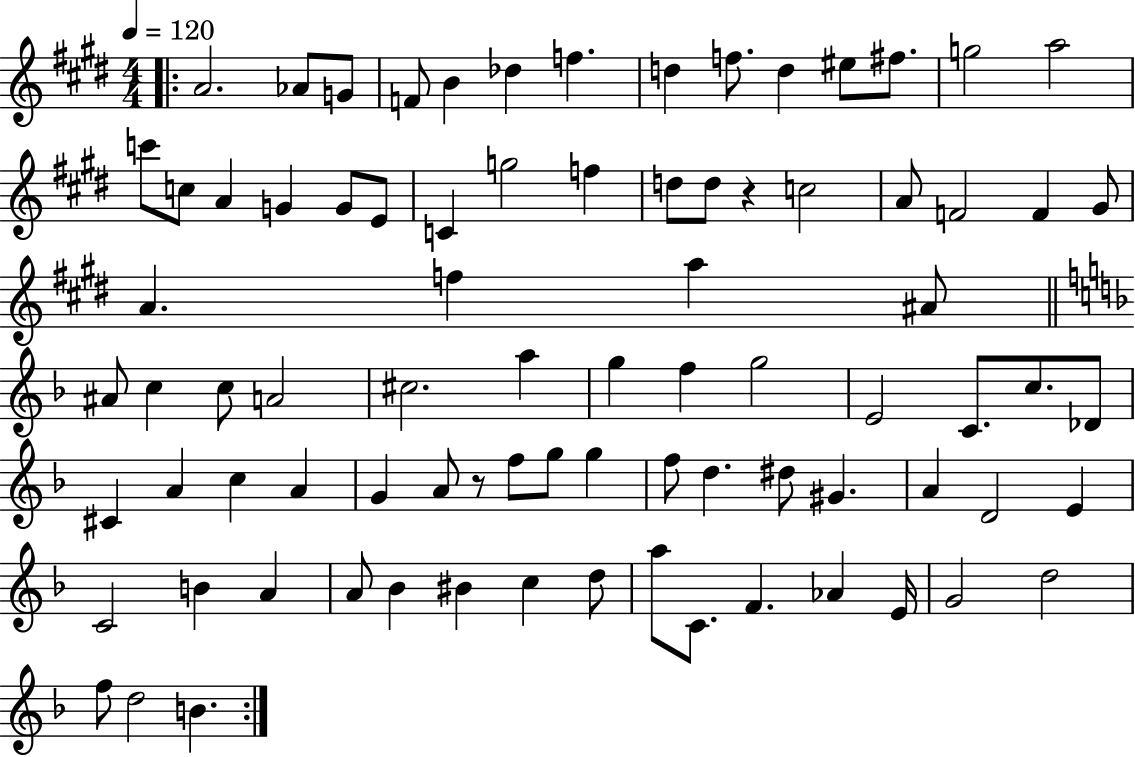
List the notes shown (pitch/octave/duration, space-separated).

A4/h. Ab4/e G4/e F4/e B4/q Db5/q F5/q. D5/q F5/e. D5/q E#5/e F#5/e. G5/h A5/h C6/e C5/e A4/q G4/q G4/e E4/e C4/q G5/h F5/q D5/e D5/e R/q C5/h A4/e F4/h F4/q G#4/e A4/q. F5/q A5/q A#4/e A#4/e C5/q C5/e A4/h C#5/h. A5/q G5/q F5/q G5/h E4/h C4/e. C5/e. Db4/e C#4/q A4/q C5/q A4/q G4/q A4/e R/e F5/e G5/e G5/q F5/e D5/q. D#5/e G#4/q. A4/q D4/h E4/q C4/h B4/q A4/q A4/e Bb4/q B#4/q C5/q D5/e A5/e C4/e. F4/q. Ab4/q E4/s G4/h D5/h F5/e D5/h B4/q.